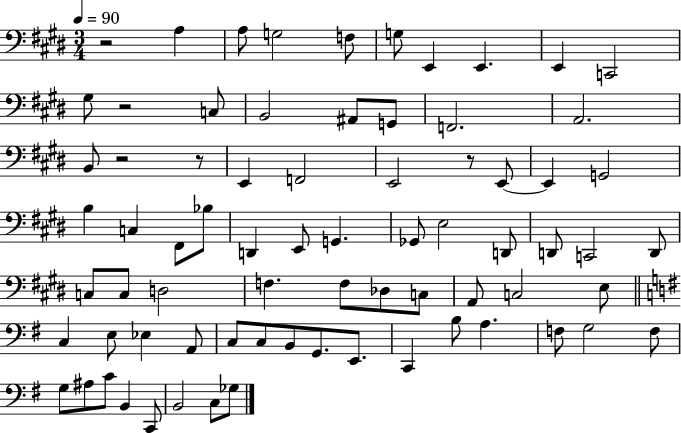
{
  \clef bass
  \numericTimeSignature
  \time 3/4
  \key e \major
  \tempo 4 = 90
  r2 a4 | a8 g2 f8 | g8 e,4 e,4. | e,4 c,2 | \break gis8 r2 c8 | b,2 ais,8 g,8 | f,2. | a,2. | \break b,8 r2 r8 | e,4 f,2 | e,2 r8 e,8~ | e,4 g,2 | \break b4 c4 fis,8 bes8 | d,4 e,8 g,4. | ges,8 e2 d,8 | d,8 c,2 d,8 | \break c8 c8 d2 | f4. f8 des8 c8 | a,8 c2 e8 | \bar "||" \break \key e \minor c4 e8 ees4 a,8 | c8 c8 b,8 g,8. e,8. | c,4 b8 a4. | f8 g2 f8 | \break g8 ais8 c'8 b,4 c,8 | b,2 c8 ges8 | \bar "|."
}